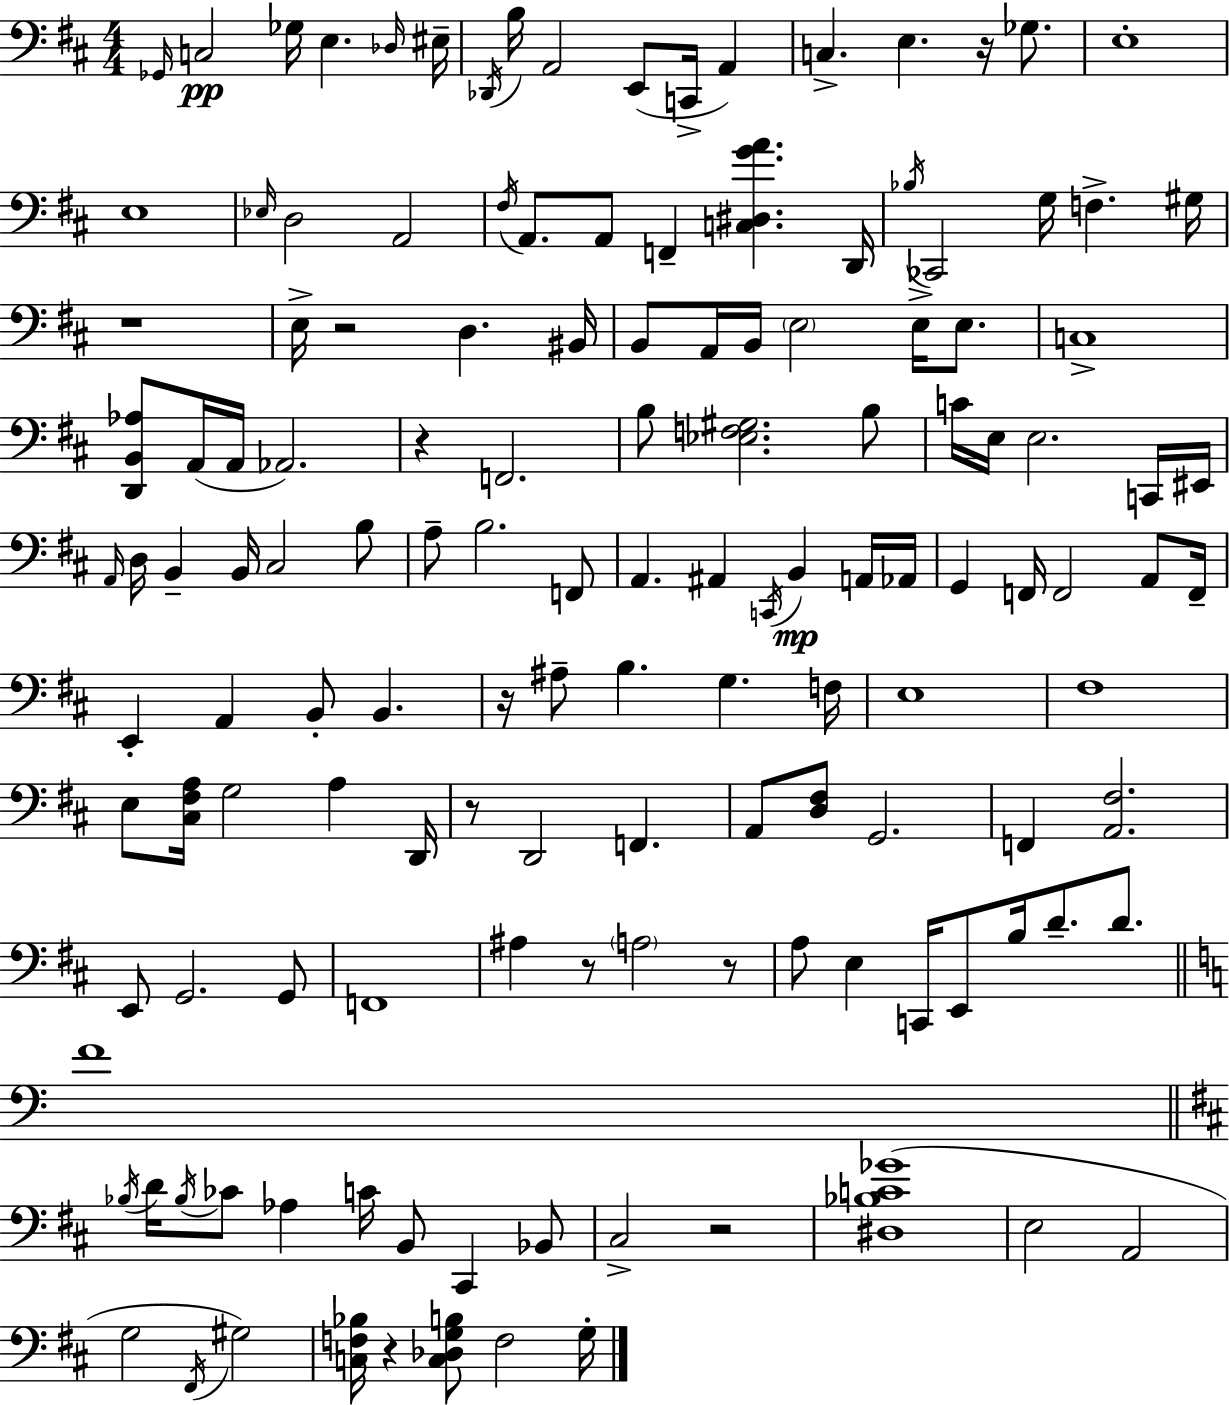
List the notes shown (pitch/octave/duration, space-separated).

{Gb2/s} C3/h Gb3/s E3/q. {Db3/s} E#3/s {Db2/s} B3/s A2/h E2/e C2/s A2/q C3/q. E3/q. R/s Gb3/e. E3/w E3/w {Eb3/s} D3/h A2/h {F#3/s} A2/e. A2/e F2/q [C3,D#3,G4,A4]/q. D2/s {Bb3/s} Cb2/h G3/s F3/q. G#3/s R/w E3/s R/h D3/q. B#2/s B2/e A2/s B2/s E3/h E3/s E3/e. C3/w [D2,B2,Ab3]/e A2/s A2/s Ab2/h. R/q F2/h. B3/e [Eb3,F3,G#3]/h. B3/e C4/s E3/s E3/h. C2/s E#2/s {A2/s} D3/s B2/q B2/s C#3/h B3/e A3/e B3/h. F2/e A2/q. A#2/q {C2/s} B2/q A2/s Ab2/s G2/q F2/s F2/h A2/e F2/s E2/q A2/q B2/e B2/q. R/s A#3/e B3/q. G3/q. F3/s E3/w F#3/w E3/e [C#3,F#3,A3]/s G3/h A3/q D2/s R/e D2/h F2/q. A2/e [D3,F#3]/e G2/h. F2/q [A2,F#3]/h. E2/e G2/h. G2/e F2/w A#3/q R/e A3/h R/e A3/e E3/q C2/s E2/e B3/s D4/e. D4/e. F4/w {Bb3/s} D4/s {Bb3/s} Cb4/e Ab3/q C4/s B2/e C#2/q Bb2/e C#3/h R/h [D#3,Bb3,C4,Gb4]/w E3/h A2/h G3/h {F#2/s} G#3/h [C3,F3,Bb3]/s R/q [C3,Db3,G3,B3]/e F3/h G3/s